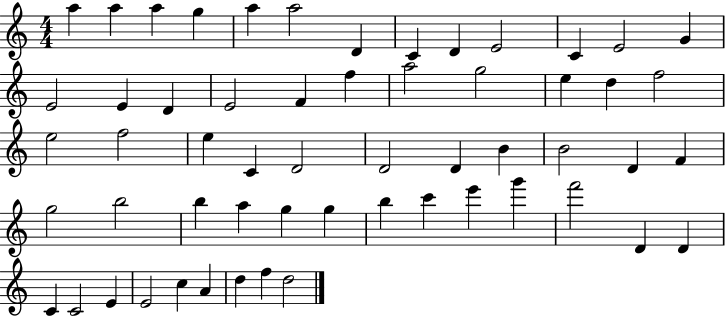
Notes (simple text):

A5/q A5/q A5/q G5/q A5/q A5/h D4/q C4/q D4/q E4/h C4/q E4/h G4/q E4/h E4/q D4/q E4/h F4/q F5/q A5/h G5/h E5/q D5/q F5/h E5/h F5/h E5/q C4/q D4/h D4/h D4/q B4/q B4/h D4/q F4/q G5/h B5/h B5/q A5/q G5/q G5/q B5/q C6/q E6/q G6/q F6/h D4/q D4/q C4/q C4/h E4/q E4/h C5/q A4/q D5/q F5/q D5/h